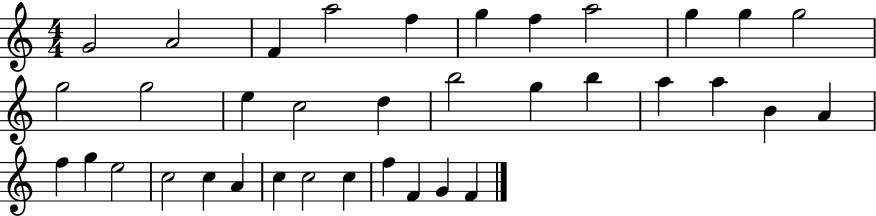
G4/h A4/h F4/q A5/h F5/q G5/q F5/q A5/h G5/q G5/q G5/h G5/h G5/h E5/q C5/h D5/q B5/h G5/q B5/q A5/q A5/q B4/q A4/q F5/q G5/q E5/h C5/h C5/q A4/q C5/q C5/h C5/q F5/q F4/q G4/q F4/q